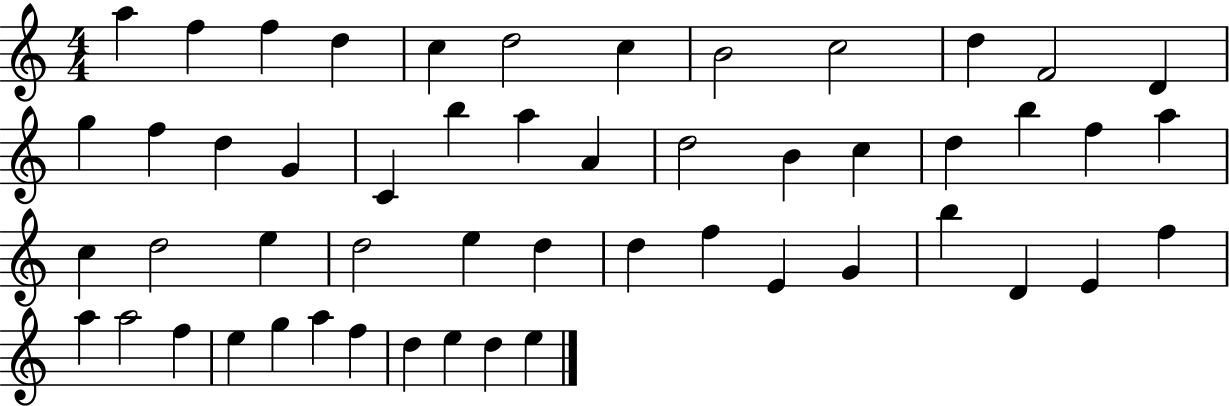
{
  \clef treble
  \numericTimeSignature
  \time 4/4
  \key c \major
  a''4 f''4 f''4 d''4 | c''4 d''2 c''4 | b'2 c''2 | d''4 f'2 d'4 | \break g''4 f''4 d''4 g'4 | c'4 b''4 a''4 a'4 | d''2 b'4 c''4 | d''4 b''4 f''4 a''4 | \break c''4 d''2 e''4 | d''2 e''4 d''4 | d''4 f''4 e'4 g'4 | b''4 d'4 e'4 f''4 | \break a''4 a''2 f''4 | e''4 g''4 a''4 f''4 | d''4 e''4 d''4 e''4 | \bar "|."
}